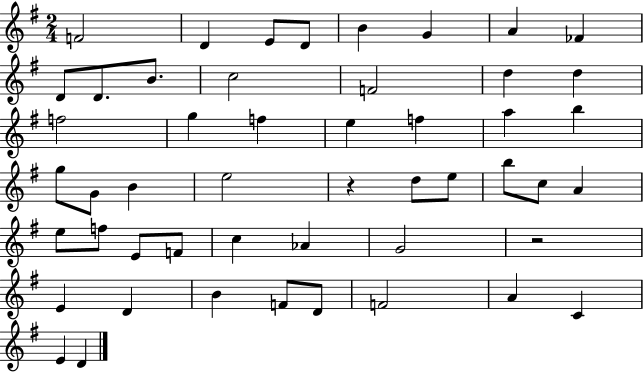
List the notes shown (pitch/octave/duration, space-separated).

F4/h D4/q E4/e D4/e B4/q G4/q A4/q Fb4/q D4/e D4/e. B4/e. C5/h F4/h D5/q D5/q F5/h G5/q F5/q E5/q F5/q A5/q B5/q G5/e G4/e B4/q E5/h R/q D5/e E5/e B5/e C5/e A4/q E5/e F5/e E4/e F4/e C5/q Ab4/q G4/h R/h E4/q D4/q B4/q F4/e D4/e F4/h A4/q C4/q E4/q D4/q